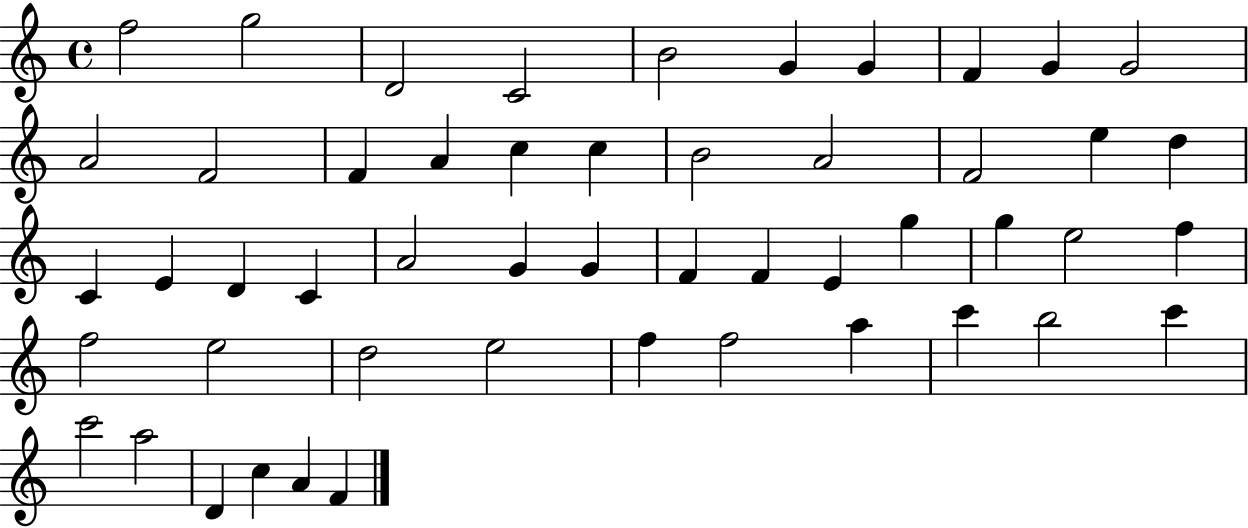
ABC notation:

X:1
T:
M:C
L:1/8
K:C
f4 g4 | D4 C4 | B4 G2 G2 | F2 G2 G4 |
A4 F4 | F2 A2 c2 c2 | B4 A4 | F4 e2 d2 |
C2 E2 D2 C2 | A4 G2 G2 | F2 F2 E2 g2 | g2 e4 f2 |
f4 e4 | d4 e4 | f2 f4 a2 | c'2 b4 c'2 |
c'4 a4 | D2 c2 A2 F2 |]